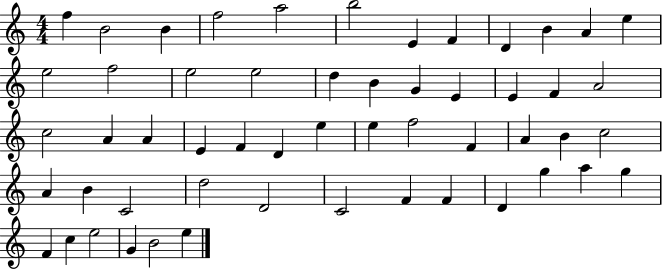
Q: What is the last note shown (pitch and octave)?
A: E5